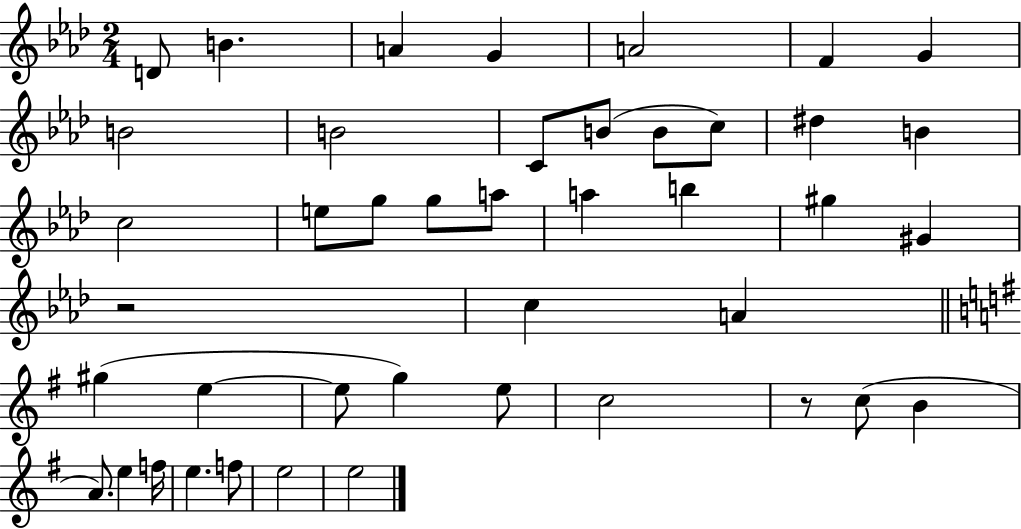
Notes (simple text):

D4/e B4/q. A4/q G4/q A4/h F4/q G4/q B4/h B4/h C4/e B4/e B4/e C5/e D#5/q B4/q C5/h E5/e G5/e G5/e A5/e A5/q B5/q G#5/q G#4/q R/h C5/q A4/q G#5/q E5/q E5/e G5/q E5/e C5/h R/e C5/e B4/q A4/e. E5/q F5/s E5/q. F5/e E5/h E5/h